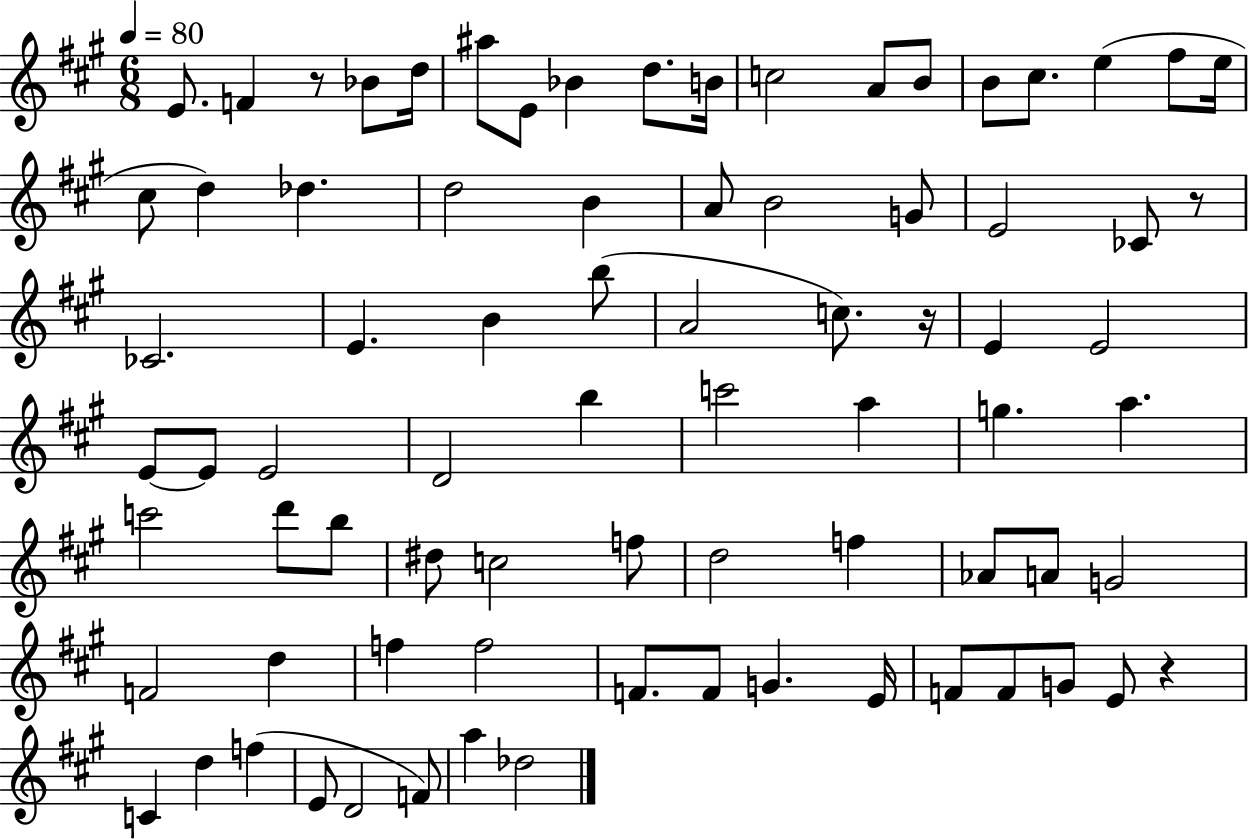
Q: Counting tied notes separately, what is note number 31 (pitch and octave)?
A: B5